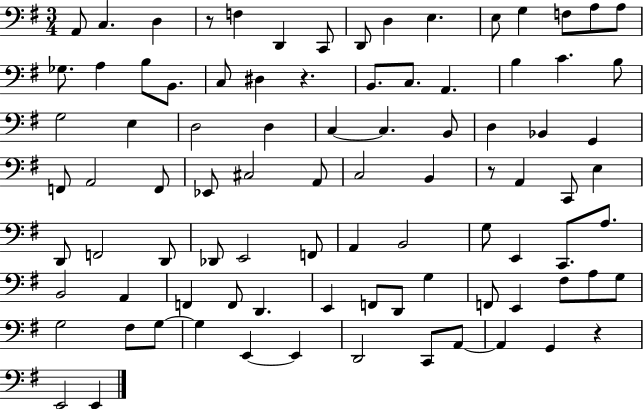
{
  \clef bass
  \numericTimeSignature
  \time 3/4
  \key g \major
  a,8 c4. d4 | r8 f4 d,4 c,8 | d,8 d4 e4. | e8 g4 f8 a8 a8 | \break ges8. a4 b8 b,8. | c8 dis4 r4. | b,8. c8. a,4. | b4 c'4. b8 | \break g2 e4 | d2 d4 | c4~ c4. b,8 | d4 bes,4 g,4 | \break f,8 a,2 f,8 | ees,8 cis2 a,8 | c2 b,4 | r8 a,4 c,8 e4 | \break d,8 f,2 d,8 | des,8 e,2 f,8 | a,4 b,2 | g8 e,4 c,8. a8. | \break b,2 a,4 | f,4 f,8 d,4. | e,4 f,8 d,8 g4 | f,8 e,4 fis8 a8 g8 | \break g2 fis8 g8~ | g4 e,4~ e,4 | d,2 c,8 a,8~ | a,4 g,4 r4 | \break e,2 e,4 | \bar "|."
}